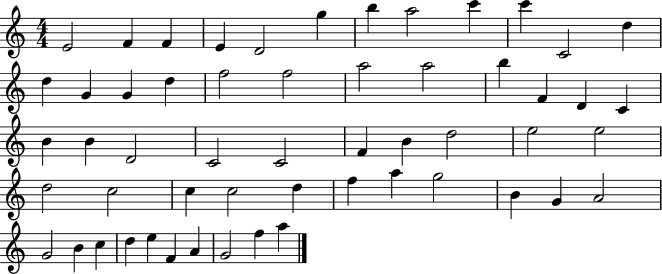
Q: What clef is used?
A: treble